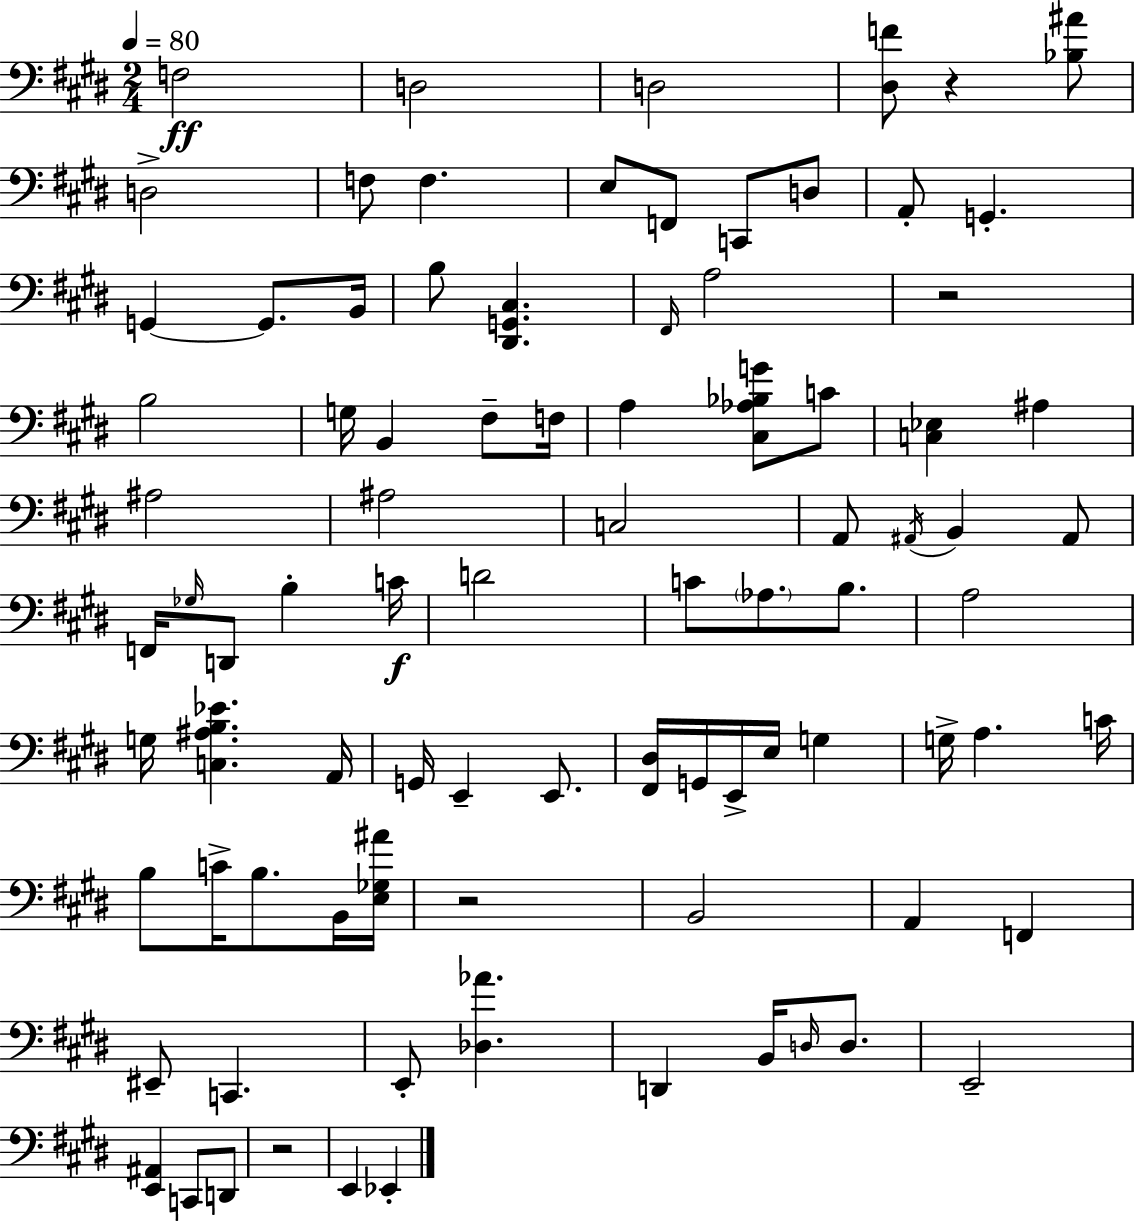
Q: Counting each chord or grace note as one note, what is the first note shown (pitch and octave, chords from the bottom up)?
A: F3